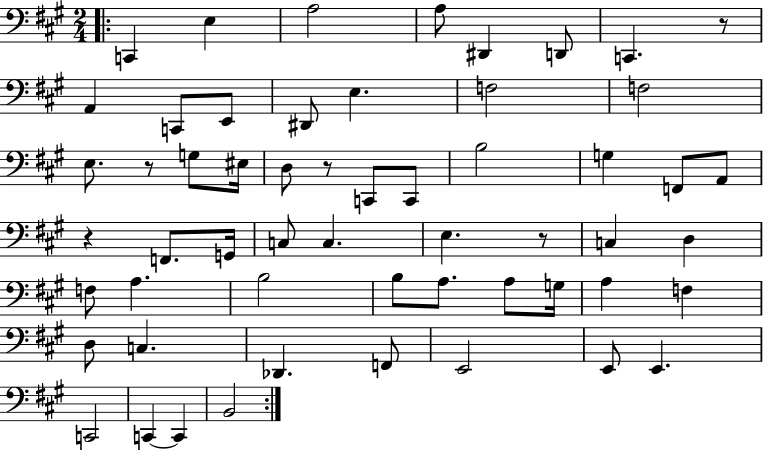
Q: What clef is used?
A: bass